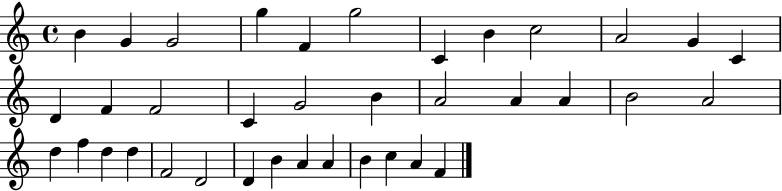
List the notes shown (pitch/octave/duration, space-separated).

B4/q G4/q G4/h G5/q F4/q G5/h C4/q B4/q C5/h A4/h G4/q C4/q D4/q F4/q F4/h C4/q G4/h B4/q A4/h A4/q A4/q B4/h A4/h D5/q F5/q D5/q D5/q F4/h D4/h D4/q B4/q A4/q A4/q B4/q C5/q A4/q F4/q